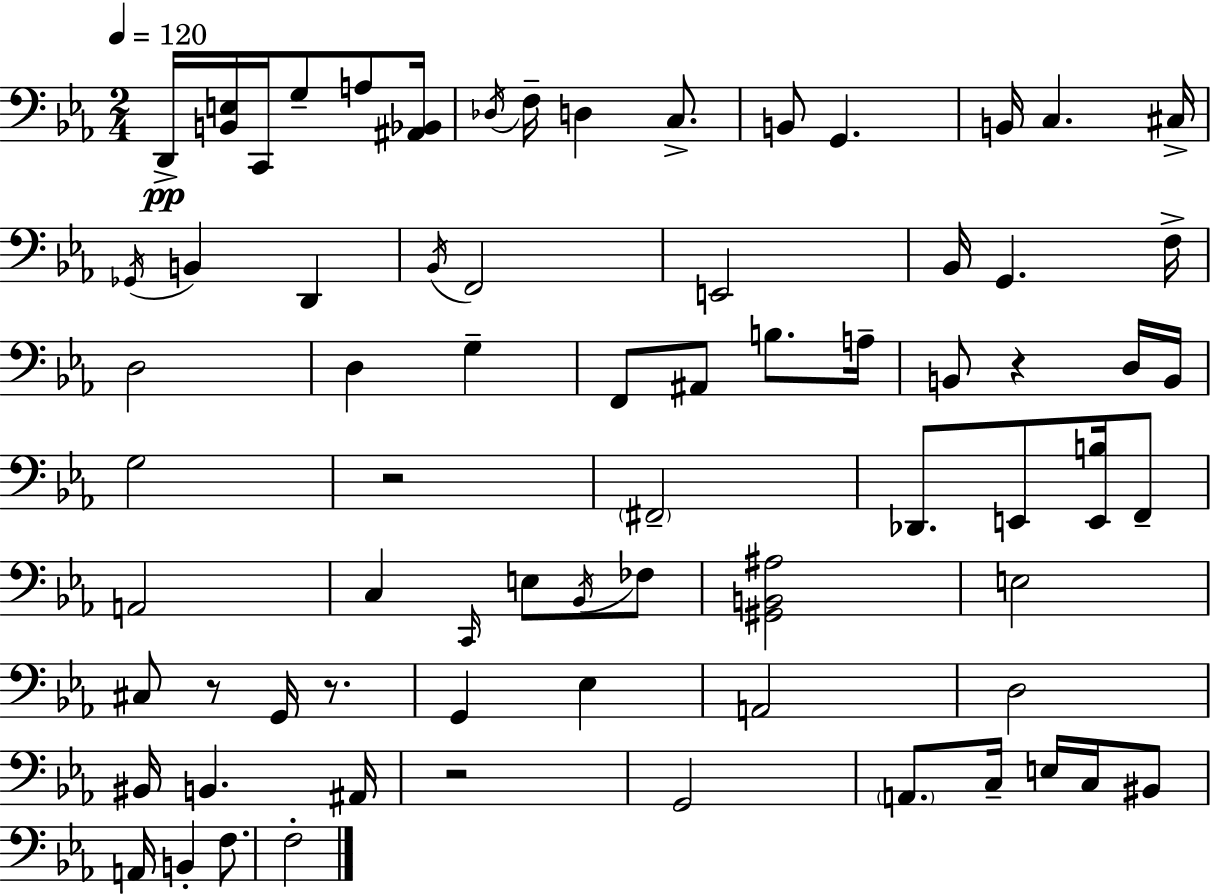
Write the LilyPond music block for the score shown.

{
  \clef bass
  \numericTimeSignature
  \time 2/4
  \key c \minor
  \tempo 4 = 120
  d,16->\pp <b, e>16 c,16 g8-- a8 <ais, bes,>16 | \acciaccatura { des16 } f16-- d4 c8.-> | b,8 g,4. | b,16 c4. cis16-> | \break \acciaccatura { ges,16 } b,4 d,4 | \acciaccatura { bes,16 } f,2 | e,2 | bes,16 g,4. f16-> | \break d2 | d4 g4-- | f,8 ais,8 b8. a16-- | b,8 r4 d16 b,16 | \break g2 | r2 | \parenthesize fis,2-- | des,8. e,8 <e, b>16 f,8-- | \break a,2 | c4 \grace { c,16 } e8 \acciaccatura { bes,16 } fes8 | <gis, b, ais>2 | e2 | \break cis8 r8 g,16 r8. | g,4 ees4 | a,2 | d2 | \break bis,16 b,4. ais,16 | r2 | g,2 | \parenthesize a,8. c16-- e16 c16 bis,8 | \break a,16 b,4-. f8. | f2-. | \bar "|."
}